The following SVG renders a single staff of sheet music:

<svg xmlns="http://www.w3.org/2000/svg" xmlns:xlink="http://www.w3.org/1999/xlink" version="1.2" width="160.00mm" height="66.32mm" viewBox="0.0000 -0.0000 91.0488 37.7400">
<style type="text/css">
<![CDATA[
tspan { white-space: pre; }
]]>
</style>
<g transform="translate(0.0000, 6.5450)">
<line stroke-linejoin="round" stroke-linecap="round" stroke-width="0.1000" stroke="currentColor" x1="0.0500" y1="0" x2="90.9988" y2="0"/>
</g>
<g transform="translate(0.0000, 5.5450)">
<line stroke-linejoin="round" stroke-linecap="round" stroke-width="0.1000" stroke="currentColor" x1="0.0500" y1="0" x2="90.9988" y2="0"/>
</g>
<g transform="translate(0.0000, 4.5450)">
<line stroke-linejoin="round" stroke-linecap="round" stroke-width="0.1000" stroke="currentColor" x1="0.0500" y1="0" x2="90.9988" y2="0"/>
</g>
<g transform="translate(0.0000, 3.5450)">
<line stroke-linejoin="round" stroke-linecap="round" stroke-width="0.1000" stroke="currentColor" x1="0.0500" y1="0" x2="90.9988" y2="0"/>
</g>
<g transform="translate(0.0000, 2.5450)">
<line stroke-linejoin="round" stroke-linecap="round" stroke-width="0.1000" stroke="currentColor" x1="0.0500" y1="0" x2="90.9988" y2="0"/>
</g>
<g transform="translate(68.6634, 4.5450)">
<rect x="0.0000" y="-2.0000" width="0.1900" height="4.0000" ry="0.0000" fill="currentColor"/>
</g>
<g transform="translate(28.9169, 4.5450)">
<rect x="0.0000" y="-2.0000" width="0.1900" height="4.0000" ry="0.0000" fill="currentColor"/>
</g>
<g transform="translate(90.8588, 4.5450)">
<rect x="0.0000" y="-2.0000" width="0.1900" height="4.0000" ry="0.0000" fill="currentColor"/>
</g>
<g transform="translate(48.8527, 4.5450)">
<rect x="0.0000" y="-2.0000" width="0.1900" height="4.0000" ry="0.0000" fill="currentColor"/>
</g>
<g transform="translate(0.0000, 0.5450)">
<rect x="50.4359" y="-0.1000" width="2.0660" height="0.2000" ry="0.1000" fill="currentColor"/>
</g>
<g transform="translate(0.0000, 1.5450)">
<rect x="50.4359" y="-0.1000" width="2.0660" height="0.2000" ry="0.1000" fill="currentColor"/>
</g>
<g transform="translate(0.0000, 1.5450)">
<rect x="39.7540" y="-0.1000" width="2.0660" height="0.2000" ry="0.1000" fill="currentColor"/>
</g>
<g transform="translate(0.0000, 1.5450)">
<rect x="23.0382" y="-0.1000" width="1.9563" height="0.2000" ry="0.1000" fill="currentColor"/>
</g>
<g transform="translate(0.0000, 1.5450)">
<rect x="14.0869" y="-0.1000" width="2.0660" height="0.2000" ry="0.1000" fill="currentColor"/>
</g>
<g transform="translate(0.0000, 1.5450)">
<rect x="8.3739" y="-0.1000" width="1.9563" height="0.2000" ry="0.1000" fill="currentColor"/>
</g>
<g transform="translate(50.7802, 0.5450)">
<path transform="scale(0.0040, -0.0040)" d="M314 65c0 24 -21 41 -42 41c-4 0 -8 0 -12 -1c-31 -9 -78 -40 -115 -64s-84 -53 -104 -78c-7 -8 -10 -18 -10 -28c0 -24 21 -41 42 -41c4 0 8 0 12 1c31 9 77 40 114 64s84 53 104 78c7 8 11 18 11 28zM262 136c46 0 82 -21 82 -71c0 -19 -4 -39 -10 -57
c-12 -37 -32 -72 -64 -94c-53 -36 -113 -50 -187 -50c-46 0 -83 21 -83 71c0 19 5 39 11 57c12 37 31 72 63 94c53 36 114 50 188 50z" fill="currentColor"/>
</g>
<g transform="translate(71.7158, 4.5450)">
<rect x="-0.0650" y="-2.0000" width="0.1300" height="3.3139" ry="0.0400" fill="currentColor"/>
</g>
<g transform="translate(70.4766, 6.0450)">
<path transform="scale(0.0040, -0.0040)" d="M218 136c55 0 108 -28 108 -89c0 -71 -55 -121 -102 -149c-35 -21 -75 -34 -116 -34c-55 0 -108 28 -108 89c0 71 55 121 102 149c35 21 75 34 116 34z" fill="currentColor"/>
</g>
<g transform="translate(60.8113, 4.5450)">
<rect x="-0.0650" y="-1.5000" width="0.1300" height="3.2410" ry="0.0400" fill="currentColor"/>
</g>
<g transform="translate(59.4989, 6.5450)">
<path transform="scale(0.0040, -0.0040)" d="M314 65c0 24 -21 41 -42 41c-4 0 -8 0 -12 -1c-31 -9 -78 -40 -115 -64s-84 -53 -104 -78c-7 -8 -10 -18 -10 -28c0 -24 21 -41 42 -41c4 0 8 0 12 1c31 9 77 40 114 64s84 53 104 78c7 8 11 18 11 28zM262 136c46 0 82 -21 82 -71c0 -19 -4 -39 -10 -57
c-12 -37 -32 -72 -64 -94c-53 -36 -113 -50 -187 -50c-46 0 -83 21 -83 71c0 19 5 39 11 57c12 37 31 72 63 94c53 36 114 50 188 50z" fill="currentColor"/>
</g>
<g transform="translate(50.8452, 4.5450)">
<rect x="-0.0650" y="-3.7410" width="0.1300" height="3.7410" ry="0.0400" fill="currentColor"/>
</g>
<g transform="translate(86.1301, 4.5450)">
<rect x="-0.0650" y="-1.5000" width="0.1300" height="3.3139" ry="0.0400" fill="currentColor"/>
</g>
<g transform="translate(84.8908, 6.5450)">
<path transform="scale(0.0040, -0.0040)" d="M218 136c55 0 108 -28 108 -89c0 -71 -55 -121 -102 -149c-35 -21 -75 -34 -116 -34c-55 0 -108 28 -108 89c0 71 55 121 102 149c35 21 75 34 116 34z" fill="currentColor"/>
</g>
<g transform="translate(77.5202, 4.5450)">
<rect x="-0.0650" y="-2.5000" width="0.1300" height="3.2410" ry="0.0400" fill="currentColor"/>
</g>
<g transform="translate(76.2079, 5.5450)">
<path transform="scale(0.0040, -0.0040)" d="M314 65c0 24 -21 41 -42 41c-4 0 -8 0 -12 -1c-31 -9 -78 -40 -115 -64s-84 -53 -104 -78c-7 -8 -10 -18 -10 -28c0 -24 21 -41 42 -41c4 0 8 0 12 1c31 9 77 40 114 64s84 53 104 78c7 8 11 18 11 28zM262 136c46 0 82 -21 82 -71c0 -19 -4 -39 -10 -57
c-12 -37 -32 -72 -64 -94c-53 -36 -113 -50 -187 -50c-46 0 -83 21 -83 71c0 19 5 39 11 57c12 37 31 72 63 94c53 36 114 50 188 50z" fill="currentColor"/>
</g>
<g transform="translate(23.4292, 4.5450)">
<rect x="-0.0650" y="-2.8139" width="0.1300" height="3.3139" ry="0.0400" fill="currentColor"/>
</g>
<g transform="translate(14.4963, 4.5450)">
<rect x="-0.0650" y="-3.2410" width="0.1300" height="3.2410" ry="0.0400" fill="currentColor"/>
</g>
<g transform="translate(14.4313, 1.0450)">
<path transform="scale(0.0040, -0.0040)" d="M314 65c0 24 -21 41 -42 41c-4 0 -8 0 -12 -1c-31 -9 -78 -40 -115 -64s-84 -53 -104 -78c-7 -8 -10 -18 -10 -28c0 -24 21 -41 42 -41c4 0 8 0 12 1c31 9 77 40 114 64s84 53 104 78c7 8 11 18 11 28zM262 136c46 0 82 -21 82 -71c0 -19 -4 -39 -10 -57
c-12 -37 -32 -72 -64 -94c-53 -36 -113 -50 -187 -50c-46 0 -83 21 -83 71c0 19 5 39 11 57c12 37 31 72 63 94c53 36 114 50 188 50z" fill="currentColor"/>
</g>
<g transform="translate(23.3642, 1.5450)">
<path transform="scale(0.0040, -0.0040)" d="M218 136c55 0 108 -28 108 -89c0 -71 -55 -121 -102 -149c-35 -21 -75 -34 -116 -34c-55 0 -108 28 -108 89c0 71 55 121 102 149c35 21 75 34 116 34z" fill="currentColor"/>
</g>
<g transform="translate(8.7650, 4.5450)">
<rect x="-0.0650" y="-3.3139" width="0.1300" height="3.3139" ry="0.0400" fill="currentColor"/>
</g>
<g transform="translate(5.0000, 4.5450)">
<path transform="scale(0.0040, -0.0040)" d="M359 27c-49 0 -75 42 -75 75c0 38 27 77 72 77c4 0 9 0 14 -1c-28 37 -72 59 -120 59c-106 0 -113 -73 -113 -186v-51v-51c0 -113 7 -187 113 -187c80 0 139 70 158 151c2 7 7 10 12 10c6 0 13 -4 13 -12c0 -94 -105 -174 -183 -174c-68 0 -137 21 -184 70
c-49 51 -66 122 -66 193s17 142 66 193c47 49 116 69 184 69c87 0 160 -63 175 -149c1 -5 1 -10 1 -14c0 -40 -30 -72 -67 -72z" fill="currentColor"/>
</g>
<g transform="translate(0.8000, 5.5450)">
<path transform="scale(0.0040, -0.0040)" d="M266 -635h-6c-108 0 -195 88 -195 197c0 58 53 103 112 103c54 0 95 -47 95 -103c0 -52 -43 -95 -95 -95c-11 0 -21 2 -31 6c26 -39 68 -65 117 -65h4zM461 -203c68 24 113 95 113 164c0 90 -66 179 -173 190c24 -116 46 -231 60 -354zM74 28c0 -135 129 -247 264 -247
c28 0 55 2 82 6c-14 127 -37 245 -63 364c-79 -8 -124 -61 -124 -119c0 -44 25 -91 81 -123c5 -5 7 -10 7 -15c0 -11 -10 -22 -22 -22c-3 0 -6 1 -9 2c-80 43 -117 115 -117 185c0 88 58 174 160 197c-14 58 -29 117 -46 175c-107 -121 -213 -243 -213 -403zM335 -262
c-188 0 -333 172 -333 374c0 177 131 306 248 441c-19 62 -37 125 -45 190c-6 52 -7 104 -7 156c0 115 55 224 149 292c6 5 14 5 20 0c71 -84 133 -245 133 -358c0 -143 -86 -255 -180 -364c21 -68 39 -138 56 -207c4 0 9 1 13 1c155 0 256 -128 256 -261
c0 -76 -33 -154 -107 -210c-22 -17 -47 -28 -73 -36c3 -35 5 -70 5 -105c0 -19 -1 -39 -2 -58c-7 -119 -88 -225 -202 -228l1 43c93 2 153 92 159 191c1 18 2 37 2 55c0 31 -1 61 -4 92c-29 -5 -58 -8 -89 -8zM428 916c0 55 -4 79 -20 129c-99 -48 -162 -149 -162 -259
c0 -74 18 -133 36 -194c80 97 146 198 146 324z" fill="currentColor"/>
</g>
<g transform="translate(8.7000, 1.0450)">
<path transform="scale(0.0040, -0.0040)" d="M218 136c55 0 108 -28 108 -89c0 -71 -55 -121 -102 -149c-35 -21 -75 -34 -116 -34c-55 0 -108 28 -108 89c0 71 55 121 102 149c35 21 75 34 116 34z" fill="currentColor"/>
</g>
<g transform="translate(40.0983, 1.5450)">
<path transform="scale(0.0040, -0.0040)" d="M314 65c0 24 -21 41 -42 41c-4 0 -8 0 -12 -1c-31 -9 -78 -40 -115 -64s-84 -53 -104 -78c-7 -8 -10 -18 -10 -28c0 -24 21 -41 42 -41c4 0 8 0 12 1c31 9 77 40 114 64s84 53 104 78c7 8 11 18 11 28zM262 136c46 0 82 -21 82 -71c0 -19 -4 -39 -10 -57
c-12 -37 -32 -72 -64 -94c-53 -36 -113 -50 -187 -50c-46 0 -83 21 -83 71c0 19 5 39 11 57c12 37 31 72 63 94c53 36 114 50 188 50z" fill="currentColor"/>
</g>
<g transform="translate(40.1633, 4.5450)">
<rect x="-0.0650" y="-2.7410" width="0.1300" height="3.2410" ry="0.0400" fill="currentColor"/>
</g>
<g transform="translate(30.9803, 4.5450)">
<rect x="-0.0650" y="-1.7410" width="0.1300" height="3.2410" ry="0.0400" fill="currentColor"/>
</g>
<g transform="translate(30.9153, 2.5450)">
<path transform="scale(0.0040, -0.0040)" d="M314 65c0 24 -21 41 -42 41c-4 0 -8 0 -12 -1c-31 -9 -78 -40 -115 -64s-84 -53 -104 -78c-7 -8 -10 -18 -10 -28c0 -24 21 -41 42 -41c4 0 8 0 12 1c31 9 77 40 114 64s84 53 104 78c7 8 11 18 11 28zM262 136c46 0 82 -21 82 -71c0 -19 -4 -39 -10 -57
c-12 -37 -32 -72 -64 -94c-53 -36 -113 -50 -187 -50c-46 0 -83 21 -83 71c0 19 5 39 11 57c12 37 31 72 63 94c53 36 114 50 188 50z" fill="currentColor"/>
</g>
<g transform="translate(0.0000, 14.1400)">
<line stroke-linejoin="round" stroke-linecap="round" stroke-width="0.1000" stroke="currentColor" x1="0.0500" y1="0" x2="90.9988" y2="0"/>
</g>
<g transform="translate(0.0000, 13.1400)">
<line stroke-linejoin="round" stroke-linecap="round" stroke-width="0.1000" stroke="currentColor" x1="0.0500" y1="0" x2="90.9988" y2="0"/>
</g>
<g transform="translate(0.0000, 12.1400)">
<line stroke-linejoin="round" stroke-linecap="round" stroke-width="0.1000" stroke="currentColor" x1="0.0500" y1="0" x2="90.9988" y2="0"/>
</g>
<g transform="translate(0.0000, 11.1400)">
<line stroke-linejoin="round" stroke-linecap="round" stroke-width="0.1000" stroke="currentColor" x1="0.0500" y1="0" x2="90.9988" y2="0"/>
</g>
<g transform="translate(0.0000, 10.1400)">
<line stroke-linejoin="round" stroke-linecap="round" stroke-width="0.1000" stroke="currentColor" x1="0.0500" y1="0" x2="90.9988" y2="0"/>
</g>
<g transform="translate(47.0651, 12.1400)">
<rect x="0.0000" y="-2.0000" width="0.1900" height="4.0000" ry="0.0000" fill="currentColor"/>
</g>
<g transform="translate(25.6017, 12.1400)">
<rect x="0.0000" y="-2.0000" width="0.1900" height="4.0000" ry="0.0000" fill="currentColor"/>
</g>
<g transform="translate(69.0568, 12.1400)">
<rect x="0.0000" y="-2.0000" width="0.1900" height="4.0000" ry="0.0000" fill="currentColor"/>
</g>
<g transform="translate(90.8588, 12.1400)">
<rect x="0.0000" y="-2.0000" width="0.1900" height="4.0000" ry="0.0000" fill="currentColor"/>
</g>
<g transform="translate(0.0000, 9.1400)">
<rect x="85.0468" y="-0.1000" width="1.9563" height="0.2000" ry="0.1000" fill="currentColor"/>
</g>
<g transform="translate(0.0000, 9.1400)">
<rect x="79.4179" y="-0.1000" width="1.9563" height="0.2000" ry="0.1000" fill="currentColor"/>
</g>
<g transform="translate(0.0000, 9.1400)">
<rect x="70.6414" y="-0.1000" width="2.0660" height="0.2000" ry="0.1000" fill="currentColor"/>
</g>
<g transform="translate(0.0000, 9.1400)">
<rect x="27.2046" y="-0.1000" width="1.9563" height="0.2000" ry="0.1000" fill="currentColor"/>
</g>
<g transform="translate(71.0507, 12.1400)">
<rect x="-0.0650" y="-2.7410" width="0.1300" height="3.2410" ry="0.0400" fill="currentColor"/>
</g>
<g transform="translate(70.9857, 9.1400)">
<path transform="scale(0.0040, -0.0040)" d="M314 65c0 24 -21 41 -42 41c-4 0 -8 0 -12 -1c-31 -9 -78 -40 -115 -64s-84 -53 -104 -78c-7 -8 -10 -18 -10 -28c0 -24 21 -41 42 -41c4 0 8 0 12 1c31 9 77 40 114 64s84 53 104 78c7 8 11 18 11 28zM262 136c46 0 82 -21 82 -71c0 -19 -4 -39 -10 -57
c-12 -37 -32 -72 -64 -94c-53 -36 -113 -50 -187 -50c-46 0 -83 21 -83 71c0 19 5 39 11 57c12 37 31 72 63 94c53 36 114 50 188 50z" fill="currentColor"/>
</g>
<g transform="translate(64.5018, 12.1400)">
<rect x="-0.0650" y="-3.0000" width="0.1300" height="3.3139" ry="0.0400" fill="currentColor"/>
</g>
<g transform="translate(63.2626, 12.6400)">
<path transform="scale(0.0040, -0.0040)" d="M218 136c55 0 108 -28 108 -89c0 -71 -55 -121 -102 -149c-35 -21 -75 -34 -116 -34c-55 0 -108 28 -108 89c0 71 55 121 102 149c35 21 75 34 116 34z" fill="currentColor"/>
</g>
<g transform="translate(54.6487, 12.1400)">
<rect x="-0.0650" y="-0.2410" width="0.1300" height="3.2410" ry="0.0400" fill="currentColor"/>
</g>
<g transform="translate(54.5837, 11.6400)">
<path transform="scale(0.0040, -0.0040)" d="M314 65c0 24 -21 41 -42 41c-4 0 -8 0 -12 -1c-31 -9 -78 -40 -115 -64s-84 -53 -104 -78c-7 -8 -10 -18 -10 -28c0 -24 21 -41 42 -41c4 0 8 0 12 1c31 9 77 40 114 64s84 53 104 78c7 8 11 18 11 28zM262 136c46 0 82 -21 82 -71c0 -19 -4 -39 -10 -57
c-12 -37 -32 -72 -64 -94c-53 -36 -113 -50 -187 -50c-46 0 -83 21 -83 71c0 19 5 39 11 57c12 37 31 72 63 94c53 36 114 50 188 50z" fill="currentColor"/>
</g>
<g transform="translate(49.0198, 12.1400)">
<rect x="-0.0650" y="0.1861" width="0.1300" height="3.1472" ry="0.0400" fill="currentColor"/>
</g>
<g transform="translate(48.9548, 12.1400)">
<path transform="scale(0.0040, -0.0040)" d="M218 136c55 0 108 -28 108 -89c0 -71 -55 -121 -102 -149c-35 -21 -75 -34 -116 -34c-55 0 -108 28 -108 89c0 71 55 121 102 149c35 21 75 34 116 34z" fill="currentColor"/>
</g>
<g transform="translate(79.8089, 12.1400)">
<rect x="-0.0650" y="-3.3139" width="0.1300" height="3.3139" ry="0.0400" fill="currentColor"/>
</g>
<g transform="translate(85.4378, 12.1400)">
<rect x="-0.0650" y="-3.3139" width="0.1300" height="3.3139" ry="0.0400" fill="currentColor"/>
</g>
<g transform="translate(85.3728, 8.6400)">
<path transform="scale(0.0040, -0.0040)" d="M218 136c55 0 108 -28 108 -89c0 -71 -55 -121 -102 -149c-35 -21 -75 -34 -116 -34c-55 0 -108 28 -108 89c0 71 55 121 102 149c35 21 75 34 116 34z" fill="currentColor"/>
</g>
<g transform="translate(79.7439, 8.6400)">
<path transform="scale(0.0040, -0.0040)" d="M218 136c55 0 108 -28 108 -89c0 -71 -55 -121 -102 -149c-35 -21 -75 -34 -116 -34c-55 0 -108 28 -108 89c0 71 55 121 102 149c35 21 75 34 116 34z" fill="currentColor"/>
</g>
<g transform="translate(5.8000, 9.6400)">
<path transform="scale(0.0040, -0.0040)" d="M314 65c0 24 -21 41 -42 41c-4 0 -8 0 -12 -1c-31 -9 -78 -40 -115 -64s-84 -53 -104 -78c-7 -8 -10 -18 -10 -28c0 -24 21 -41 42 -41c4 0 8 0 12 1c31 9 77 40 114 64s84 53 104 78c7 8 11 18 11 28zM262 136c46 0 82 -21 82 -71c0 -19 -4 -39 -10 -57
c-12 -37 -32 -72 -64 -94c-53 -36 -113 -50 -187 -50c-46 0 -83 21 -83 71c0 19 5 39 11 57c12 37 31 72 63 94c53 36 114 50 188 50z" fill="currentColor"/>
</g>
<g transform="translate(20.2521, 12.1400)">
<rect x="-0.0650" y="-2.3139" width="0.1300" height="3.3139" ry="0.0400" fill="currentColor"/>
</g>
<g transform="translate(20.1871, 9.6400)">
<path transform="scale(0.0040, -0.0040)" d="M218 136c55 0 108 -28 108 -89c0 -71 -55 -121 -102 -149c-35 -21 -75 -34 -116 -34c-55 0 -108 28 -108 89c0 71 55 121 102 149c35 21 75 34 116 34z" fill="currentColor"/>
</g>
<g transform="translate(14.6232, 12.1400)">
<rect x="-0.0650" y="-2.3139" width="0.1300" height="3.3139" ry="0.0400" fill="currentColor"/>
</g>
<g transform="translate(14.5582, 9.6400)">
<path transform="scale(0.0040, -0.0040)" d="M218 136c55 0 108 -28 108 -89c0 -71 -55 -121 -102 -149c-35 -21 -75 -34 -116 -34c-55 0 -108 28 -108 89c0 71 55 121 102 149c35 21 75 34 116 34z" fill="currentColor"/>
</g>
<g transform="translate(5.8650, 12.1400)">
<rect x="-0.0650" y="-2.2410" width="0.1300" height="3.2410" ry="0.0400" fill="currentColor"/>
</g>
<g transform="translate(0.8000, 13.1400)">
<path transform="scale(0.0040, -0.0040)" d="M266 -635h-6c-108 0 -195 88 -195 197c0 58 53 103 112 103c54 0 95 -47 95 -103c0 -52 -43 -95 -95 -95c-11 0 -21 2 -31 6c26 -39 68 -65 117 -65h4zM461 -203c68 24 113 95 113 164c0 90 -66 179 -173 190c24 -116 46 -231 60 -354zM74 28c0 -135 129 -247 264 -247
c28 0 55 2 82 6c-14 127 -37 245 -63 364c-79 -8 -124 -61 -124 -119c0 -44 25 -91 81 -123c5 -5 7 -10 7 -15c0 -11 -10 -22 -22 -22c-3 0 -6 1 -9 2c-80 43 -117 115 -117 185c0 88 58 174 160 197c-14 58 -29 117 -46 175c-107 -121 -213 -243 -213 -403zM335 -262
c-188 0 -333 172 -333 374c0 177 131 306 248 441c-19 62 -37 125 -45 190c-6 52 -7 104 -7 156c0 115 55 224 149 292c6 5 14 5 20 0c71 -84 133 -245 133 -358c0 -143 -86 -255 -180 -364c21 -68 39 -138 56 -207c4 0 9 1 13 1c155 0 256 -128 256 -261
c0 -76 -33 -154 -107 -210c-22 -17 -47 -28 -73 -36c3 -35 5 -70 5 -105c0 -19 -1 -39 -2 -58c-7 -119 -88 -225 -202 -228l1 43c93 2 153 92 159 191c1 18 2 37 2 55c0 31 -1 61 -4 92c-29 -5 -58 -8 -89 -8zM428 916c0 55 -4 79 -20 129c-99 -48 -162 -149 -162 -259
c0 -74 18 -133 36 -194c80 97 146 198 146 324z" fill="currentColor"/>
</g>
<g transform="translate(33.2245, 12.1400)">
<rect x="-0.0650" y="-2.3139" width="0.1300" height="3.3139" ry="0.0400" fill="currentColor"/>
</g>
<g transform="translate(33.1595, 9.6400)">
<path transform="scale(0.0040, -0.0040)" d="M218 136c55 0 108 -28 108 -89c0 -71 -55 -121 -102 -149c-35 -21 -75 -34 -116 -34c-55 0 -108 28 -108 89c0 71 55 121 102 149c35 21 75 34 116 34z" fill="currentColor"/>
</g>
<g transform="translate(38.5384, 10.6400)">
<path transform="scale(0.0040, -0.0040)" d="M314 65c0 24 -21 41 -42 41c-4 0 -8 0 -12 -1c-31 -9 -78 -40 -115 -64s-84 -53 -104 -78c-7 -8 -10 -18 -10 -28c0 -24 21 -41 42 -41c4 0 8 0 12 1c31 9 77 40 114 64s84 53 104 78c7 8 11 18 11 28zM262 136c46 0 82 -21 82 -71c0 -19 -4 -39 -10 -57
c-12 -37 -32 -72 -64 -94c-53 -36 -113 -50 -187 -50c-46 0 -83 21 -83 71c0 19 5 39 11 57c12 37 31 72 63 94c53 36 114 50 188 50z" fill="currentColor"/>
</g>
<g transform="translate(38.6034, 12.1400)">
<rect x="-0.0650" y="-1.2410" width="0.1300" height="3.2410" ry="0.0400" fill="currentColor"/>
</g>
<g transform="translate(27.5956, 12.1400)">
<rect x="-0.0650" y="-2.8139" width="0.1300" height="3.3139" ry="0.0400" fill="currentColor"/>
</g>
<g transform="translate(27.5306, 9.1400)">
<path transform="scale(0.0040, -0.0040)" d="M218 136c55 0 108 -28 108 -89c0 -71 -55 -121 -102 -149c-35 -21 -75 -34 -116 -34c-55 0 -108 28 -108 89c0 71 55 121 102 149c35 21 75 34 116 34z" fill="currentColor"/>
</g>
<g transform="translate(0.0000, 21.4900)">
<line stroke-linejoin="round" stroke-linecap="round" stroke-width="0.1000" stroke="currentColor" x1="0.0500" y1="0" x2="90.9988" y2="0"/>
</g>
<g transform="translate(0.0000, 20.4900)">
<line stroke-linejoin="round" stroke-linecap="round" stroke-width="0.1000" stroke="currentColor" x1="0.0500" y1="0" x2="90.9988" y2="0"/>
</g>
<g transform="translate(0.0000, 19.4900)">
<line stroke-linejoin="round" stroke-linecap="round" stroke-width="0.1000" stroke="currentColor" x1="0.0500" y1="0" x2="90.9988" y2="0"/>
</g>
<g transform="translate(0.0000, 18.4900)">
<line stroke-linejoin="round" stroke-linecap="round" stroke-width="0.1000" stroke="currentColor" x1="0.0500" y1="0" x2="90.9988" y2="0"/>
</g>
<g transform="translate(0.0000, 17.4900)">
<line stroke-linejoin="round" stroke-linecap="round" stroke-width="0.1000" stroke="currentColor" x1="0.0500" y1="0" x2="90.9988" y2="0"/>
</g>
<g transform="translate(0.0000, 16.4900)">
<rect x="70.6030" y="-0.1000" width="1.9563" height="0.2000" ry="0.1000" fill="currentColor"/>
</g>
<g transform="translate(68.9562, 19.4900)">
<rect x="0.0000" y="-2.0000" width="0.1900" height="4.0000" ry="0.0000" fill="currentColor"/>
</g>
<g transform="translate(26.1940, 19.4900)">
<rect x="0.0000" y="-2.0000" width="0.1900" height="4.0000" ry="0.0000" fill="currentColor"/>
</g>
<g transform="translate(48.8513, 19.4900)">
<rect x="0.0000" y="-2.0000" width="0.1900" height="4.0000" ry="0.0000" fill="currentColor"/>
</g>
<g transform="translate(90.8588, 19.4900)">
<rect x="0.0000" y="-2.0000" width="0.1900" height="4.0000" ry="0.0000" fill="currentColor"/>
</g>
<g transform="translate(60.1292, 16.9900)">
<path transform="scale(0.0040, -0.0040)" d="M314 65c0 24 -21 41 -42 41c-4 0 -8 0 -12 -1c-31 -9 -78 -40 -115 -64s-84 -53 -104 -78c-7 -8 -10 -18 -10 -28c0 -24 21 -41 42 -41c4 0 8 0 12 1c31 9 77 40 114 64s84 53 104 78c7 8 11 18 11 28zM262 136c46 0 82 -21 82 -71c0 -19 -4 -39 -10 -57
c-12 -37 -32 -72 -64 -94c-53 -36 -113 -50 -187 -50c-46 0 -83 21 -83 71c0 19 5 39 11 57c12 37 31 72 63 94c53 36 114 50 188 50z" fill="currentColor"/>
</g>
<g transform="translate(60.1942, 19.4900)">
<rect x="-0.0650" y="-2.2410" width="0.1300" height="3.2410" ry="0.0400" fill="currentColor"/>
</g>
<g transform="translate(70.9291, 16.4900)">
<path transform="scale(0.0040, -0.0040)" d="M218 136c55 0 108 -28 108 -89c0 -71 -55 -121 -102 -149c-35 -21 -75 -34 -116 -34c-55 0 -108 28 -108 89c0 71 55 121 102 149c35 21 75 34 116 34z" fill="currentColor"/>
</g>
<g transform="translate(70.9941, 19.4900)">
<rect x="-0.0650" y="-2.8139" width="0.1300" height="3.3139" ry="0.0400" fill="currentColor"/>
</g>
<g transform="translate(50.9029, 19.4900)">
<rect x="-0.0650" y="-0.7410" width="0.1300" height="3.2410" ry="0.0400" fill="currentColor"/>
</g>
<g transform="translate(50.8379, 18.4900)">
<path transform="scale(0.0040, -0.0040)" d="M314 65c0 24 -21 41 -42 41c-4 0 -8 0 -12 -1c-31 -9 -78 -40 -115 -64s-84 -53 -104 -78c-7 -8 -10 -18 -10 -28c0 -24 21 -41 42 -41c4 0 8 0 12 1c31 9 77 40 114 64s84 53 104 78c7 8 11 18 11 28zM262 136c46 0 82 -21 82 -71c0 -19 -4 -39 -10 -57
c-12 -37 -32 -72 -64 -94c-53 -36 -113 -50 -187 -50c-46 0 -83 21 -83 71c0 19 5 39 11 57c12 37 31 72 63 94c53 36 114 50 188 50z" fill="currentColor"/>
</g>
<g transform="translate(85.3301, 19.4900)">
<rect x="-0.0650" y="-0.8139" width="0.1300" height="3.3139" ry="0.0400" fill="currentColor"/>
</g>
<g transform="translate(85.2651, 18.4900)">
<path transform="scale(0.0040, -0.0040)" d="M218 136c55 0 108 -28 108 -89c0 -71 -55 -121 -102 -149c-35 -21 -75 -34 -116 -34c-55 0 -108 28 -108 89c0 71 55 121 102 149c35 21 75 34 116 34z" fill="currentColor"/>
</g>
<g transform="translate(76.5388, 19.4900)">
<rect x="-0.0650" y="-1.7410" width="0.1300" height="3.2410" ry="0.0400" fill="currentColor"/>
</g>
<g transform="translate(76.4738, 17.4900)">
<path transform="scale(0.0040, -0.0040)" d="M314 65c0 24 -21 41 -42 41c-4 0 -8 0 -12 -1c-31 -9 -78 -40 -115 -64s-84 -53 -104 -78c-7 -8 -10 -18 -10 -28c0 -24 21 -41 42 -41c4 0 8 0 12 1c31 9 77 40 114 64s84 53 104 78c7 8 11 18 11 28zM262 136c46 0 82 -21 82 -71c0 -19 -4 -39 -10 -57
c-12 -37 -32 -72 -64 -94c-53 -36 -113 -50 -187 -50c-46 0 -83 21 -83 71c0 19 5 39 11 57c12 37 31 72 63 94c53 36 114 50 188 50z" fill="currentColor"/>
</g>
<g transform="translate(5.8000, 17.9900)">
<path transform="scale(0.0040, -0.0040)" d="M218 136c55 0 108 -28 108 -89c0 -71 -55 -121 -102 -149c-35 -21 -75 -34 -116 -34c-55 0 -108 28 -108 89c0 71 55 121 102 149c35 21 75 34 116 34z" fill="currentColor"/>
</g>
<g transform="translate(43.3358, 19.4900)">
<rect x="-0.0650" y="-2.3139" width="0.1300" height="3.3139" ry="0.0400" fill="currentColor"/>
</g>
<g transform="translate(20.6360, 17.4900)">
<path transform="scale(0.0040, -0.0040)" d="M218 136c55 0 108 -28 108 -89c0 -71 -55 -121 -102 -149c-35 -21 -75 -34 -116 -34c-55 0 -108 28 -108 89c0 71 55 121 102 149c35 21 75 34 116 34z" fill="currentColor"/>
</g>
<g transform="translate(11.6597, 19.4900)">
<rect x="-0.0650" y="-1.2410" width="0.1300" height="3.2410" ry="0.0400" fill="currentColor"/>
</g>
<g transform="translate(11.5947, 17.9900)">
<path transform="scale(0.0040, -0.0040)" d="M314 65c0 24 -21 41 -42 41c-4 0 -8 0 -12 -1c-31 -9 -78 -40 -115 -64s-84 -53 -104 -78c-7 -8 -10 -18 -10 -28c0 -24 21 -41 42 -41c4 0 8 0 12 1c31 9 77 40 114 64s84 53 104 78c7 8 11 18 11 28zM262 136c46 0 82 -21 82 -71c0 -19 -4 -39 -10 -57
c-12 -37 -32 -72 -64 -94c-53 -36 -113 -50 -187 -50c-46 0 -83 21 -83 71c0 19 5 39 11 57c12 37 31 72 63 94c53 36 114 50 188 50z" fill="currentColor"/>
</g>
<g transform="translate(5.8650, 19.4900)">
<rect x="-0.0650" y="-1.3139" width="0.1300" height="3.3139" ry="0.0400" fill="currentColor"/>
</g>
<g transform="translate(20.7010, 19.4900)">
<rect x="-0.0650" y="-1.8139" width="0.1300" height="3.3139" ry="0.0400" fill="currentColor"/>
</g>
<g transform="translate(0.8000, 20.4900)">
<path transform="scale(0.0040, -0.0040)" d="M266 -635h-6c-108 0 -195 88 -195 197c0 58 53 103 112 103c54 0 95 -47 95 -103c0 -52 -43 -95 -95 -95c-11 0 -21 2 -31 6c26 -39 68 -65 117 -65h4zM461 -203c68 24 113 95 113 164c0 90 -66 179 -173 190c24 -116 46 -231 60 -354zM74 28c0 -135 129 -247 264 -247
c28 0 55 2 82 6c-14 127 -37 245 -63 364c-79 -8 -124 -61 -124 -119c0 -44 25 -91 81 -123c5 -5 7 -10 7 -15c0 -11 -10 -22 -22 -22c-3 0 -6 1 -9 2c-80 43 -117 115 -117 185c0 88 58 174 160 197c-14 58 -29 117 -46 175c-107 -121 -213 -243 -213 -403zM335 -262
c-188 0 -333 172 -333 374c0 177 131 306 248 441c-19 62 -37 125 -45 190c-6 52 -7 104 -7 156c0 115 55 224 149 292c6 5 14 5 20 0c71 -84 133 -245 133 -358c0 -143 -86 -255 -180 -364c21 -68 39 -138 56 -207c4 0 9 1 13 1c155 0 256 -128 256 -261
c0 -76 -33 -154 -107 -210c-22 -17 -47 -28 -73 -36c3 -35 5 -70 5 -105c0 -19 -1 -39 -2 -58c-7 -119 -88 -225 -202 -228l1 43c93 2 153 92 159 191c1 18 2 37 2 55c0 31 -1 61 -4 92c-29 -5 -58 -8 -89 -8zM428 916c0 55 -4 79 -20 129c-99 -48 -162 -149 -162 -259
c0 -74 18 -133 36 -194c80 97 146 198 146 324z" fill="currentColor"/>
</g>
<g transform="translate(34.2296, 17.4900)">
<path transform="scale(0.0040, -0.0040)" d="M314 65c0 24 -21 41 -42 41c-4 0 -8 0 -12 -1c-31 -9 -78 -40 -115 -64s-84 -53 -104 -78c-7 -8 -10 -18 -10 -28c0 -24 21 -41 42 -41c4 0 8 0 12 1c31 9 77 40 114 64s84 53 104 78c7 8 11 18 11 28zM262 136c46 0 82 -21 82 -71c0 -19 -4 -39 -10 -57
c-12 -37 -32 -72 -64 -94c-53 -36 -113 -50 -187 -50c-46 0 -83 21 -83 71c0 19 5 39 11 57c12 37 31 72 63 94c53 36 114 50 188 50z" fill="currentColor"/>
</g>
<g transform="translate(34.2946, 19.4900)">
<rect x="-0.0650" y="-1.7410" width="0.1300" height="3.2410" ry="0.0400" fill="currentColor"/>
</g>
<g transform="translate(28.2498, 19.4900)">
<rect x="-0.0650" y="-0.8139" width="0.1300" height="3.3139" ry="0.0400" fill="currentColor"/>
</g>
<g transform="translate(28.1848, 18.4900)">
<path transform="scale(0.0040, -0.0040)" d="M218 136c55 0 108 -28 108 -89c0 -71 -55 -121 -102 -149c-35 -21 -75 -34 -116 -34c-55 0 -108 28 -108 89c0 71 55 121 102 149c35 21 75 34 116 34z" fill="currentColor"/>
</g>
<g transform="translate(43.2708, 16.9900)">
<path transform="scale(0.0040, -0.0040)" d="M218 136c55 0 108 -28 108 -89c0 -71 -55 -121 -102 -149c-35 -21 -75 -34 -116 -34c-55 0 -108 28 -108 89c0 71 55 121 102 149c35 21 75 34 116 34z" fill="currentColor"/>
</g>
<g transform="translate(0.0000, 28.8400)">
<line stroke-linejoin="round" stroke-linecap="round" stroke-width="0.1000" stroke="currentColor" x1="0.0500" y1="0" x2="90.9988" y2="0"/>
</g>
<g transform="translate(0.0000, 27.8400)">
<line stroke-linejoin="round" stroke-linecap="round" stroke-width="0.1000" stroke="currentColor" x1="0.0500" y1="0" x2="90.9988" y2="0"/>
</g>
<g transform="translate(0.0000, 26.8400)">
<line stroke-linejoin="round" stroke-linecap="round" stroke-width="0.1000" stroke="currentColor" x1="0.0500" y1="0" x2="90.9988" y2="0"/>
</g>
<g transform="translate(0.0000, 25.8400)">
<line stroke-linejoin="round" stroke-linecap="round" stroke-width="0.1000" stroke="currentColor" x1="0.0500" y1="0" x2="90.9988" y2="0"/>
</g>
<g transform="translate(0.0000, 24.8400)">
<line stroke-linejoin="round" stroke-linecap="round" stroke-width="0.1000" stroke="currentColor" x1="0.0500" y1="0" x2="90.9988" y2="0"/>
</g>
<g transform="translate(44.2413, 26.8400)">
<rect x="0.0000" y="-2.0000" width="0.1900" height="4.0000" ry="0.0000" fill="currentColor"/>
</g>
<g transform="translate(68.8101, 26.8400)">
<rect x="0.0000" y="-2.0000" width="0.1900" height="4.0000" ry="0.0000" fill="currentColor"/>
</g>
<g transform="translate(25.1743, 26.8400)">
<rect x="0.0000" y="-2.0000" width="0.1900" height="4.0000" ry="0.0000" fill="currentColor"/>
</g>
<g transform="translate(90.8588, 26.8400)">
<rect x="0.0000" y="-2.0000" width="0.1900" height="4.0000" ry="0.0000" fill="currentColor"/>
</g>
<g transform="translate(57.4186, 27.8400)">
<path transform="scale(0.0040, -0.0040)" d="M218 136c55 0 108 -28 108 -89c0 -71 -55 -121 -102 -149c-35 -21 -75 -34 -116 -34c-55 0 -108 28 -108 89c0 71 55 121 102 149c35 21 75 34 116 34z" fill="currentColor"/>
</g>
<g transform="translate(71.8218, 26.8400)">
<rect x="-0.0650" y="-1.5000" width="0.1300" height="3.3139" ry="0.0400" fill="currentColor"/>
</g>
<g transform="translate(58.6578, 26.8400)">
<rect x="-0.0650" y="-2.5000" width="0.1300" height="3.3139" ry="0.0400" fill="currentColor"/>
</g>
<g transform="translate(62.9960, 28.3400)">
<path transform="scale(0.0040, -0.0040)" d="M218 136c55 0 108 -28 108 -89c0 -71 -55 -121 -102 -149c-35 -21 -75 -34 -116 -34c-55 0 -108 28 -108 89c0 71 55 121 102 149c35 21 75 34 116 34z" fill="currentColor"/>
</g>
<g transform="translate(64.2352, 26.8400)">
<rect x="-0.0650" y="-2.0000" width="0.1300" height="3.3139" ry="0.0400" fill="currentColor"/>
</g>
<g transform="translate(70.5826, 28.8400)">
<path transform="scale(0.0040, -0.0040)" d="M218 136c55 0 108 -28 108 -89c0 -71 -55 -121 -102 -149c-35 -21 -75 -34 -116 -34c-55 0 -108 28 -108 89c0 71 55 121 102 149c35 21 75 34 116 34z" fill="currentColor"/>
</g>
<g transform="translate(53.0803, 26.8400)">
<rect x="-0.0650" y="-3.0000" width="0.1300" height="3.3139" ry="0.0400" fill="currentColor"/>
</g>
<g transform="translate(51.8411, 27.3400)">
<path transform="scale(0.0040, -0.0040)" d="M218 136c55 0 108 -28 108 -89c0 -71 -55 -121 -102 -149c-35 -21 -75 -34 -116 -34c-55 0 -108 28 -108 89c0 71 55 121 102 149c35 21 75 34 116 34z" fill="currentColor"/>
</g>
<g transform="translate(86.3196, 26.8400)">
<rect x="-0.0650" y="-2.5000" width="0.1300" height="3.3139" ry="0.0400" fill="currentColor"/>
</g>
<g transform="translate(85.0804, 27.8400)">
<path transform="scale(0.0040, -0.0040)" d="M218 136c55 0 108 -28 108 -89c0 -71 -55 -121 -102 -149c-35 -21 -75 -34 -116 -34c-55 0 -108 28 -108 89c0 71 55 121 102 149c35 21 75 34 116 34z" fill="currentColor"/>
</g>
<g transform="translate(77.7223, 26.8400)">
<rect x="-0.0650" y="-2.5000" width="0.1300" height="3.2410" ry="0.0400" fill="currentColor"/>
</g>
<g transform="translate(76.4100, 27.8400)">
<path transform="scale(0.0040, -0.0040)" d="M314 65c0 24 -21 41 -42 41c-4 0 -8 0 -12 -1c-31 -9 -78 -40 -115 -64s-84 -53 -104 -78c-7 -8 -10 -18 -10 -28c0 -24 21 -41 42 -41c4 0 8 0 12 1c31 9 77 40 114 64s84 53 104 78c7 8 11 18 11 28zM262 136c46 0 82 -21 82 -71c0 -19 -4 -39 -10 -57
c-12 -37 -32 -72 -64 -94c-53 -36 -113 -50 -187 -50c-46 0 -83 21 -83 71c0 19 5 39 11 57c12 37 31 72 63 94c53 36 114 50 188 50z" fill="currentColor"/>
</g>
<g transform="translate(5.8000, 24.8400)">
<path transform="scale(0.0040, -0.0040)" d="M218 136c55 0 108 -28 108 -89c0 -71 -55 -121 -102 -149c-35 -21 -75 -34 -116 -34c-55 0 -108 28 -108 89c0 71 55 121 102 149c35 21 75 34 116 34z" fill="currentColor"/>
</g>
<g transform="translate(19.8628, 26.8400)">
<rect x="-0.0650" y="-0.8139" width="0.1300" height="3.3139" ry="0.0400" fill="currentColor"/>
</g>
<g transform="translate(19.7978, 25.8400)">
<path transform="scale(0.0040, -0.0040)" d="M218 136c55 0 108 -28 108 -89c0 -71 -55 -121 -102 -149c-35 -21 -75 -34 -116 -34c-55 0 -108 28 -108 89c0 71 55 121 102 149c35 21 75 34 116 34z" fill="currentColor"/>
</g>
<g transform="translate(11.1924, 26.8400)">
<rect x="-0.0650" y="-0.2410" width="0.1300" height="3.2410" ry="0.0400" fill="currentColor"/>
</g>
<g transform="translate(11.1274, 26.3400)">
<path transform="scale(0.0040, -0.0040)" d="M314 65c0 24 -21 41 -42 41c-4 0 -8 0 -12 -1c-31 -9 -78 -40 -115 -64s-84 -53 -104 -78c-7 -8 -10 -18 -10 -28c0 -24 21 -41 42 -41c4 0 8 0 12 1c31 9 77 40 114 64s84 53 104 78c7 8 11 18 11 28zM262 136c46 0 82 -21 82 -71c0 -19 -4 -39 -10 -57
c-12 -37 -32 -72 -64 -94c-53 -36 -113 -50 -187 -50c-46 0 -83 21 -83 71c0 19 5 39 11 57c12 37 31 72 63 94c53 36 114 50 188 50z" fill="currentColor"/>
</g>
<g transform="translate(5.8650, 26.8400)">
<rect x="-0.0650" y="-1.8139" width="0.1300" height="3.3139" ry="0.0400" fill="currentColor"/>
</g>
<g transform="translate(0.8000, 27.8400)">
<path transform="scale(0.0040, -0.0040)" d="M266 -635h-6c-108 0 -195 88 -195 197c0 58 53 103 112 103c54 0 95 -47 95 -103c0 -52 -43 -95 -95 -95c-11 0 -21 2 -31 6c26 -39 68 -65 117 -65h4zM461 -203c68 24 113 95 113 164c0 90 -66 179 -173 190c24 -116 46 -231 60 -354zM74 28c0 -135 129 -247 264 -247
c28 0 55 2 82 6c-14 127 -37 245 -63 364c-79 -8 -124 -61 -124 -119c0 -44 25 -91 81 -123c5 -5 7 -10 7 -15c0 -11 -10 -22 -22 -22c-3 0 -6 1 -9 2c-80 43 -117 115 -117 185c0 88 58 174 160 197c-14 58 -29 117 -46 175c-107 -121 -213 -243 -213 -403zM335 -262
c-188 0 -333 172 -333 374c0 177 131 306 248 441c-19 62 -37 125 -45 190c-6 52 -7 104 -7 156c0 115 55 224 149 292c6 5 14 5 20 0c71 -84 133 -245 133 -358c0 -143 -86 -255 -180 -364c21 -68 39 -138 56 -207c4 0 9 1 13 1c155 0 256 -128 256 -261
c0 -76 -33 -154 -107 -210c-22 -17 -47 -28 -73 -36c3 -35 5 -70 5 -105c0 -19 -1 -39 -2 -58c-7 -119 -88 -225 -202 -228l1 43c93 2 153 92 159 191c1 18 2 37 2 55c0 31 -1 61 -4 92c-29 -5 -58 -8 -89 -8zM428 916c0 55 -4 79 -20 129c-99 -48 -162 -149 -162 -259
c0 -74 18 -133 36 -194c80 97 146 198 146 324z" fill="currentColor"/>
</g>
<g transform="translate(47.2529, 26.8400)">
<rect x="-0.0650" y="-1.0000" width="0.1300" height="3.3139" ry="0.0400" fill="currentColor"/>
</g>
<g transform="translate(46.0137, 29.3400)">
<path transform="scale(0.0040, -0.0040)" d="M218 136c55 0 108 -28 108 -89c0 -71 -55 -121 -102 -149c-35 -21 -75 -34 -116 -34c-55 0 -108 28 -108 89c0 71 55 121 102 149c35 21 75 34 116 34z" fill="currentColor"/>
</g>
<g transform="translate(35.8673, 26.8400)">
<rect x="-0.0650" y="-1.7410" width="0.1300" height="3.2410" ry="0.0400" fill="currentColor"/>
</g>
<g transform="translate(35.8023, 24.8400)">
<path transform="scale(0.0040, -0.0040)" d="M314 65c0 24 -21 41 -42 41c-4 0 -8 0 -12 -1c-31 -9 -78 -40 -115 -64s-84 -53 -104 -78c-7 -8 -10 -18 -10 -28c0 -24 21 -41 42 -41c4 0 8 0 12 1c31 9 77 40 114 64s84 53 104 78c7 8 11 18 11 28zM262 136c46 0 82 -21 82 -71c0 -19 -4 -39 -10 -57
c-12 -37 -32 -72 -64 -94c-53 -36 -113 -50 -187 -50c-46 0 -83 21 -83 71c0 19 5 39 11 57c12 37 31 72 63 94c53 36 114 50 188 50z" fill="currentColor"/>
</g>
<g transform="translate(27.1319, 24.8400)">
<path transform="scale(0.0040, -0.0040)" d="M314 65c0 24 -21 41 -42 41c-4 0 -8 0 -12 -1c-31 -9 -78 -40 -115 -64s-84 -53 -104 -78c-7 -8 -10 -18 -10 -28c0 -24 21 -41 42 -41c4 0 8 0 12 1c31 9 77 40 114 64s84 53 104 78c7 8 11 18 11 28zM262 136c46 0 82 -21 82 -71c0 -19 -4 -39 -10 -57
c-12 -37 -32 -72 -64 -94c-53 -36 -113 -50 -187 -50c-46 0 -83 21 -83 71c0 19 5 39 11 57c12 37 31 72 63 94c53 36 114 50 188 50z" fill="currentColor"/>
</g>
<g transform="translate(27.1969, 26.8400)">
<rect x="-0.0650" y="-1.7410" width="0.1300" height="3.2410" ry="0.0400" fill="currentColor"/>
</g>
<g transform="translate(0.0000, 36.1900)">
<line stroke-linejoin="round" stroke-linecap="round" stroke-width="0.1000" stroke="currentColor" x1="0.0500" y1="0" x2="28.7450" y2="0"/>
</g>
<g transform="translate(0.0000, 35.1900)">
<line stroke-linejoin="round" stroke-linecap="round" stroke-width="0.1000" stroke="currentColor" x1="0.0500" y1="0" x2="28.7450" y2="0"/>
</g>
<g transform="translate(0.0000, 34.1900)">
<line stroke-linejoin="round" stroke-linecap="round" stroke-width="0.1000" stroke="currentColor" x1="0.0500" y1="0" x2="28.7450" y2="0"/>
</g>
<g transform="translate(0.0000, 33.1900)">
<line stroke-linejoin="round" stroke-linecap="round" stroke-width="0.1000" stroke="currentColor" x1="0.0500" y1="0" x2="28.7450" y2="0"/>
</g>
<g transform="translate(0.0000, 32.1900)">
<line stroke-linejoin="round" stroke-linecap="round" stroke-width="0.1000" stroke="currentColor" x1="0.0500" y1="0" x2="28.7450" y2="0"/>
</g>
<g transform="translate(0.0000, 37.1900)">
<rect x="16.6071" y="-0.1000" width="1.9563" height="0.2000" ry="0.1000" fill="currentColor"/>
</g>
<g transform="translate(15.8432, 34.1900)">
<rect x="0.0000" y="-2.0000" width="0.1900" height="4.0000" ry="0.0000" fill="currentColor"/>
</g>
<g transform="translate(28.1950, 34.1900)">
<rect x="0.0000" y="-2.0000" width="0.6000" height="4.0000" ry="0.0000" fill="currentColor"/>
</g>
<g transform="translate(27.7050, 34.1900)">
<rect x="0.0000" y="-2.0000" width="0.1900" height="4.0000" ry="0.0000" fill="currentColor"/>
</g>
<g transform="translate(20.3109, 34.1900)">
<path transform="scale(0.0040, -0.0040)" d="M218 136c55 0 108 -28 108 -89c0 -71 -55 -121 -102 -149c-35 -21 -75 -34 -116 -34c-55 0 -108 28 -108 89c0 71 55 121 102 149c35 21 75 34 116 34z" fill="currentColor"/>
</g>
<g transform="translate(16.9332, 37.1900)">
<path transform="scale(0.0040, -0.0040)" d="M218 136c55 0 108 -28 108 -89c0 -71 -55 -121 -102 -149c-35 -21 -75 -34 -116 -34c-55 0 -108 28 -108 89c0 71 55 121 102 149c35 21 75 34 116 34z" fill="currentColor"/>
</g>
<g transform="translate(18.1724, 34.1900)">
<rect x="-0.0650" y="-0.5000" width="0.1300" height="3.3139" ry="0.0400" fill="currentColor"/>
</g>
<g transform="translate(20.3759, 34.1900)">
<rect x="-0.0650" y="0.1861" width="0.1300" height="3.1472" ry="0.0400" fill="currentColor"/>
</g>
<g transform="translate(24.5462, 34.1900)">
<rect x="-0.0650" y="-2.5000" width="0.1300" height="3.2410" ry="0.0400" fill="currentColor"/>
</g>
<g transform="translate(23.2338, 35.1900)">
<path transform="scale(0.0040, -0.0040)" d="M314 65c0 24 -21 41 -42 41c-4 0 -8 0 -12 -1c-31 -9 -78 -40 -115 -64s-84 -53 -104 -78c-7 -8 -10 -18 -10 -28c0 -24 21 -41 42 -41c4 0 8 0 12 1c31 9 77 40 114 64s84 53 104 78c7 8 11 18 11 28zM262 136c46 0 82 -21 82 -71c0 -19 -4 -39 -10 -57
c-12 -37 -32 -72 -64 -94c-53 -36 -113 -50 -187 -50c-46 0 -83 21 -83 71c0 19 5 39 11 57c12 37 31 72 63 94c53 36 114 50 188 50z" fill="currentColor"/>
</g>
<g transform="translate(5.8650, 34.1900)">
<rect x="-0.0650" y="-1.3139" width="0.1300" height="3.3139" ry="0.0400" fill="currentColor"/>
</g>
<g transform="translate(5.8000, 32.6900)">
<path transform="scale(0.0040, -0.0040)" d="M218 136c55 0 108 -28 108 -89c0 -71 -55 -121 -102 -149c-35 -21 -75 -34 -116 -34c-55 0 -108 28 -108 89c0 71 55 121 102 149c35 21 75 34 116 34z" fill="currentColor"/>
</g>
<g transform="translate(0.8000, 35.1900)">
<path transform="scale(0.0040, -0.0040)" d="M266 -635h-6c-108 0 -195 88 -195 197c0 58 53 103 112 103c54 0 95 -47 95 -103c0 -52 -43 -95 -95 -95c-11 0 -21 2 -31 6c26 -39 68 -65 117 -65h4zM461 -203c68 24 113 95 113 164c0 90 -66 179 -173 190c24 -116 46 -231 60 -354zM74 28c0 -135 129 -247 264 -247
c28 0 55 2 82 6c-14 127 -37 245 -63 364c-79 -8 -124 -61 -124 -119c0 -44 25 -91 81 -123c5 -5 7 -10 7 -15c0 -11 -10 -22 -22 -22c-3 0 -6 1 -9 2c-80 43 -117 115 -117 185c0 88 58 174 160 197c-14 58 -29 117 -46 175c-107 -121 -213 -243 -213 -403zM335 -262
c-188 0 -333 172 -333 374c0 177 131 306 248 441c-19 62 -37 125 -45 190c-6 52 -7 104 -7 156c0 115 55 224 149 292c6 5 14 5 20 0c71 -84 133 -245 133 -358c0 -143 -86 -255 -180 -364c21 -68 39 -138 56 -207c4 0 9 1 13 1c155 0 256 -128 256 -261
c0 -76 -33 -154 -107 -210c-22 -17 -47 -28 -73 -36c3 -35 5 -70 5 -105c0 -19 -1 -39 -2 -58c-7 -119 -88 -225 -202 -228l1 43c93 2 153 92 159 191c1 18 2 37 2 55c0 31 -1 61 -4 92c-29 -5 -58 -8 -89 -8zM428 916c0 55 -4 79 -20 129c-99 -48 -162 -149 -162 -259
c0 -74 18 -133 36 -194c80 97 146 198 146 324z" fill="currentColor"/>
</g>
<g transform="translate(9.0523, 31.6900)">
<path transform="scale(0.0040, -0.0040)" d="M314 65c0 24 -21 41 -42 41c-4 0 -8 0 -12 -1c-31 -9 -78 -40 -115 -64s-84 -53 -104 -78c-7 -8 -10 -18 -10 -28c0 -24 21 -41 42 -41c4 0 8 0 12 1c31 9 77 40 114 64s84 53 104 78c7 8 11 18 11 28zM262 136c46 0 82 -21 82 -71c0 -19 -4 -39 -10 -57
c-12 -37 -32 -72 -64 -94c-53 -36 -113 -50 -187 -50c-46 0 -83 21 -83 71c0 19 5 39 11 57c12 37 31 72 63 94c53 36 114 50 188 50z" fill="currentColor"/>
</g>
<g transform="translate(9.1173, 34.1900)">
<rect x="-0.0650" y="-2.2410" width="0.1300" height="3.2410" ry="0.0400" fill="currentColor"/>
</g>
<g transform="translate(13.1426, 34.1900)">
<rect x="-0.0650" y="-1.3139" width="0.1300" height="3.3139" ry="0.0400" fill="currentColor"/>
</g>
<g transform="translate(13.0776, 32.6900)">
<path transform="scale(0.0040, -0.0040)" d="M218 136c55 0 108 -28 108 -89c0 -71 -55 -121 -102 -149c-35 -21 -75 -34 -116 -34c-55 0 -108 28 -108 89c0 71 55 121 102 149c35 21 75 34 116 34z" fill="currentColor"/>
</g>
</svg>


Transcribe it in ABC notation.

X:1
T:
M:C
L:1/8
K:C
b2 b4 a2 | f4 a4 | c'4 E4 | F2 G4 E2 |
g4 g2 g2 | a2 g2 e4 | B2 c4 A2 | a4 b2 b2 |
e2 e4 f2 | d2 f4 g2 | d4 g4 | a2 f4 d2 |
f2 c4 d2 | f4 f4 | D2 A2 G2 F2 | E2 G4 G2 |
e2 g4 e2 | C2 B2 G4 |]